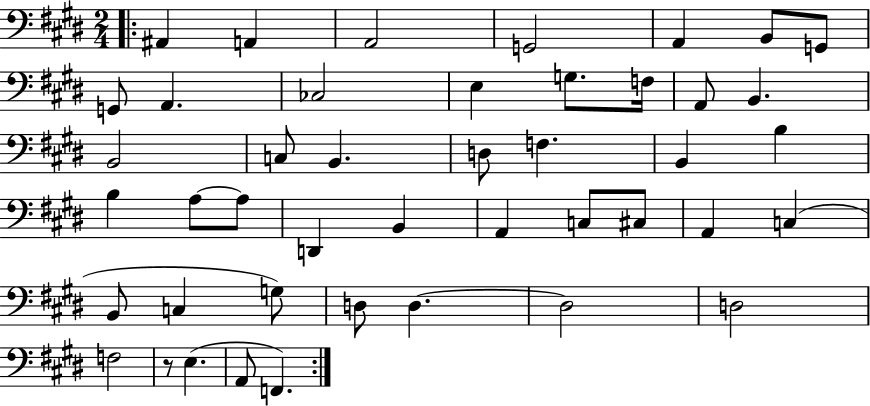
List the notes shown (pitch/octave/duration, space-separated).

A#2/q A2/q A2/h G2/h A2/q B2/e G2/e G2/e A2/q. Cb3/h E3/q G3/e. F3/s A2/e B2/q. B2/h C3/e B2/q. D3/e F3/q. B2/q B3/q B3/q A3/e A3/e D2/q B2/q A2/q C3/e C#3/e A2/q C3/q B2/e C3/q G3/e D3/e D3/q. D3/h D3/h F3/h R/e E3/q. A2/e F2/q.